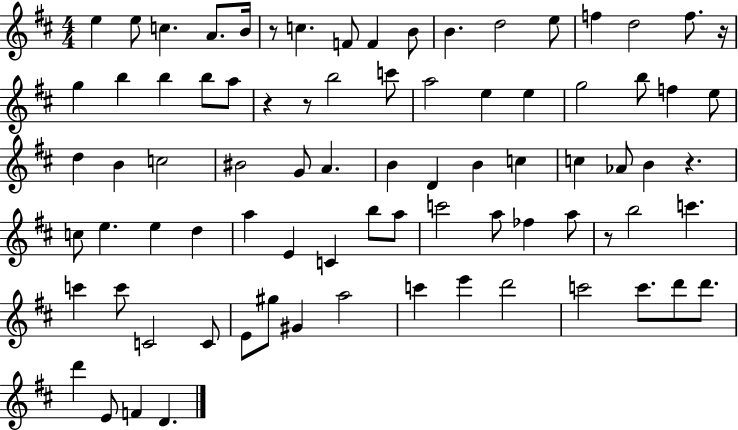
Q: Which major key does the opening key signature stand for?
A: D major